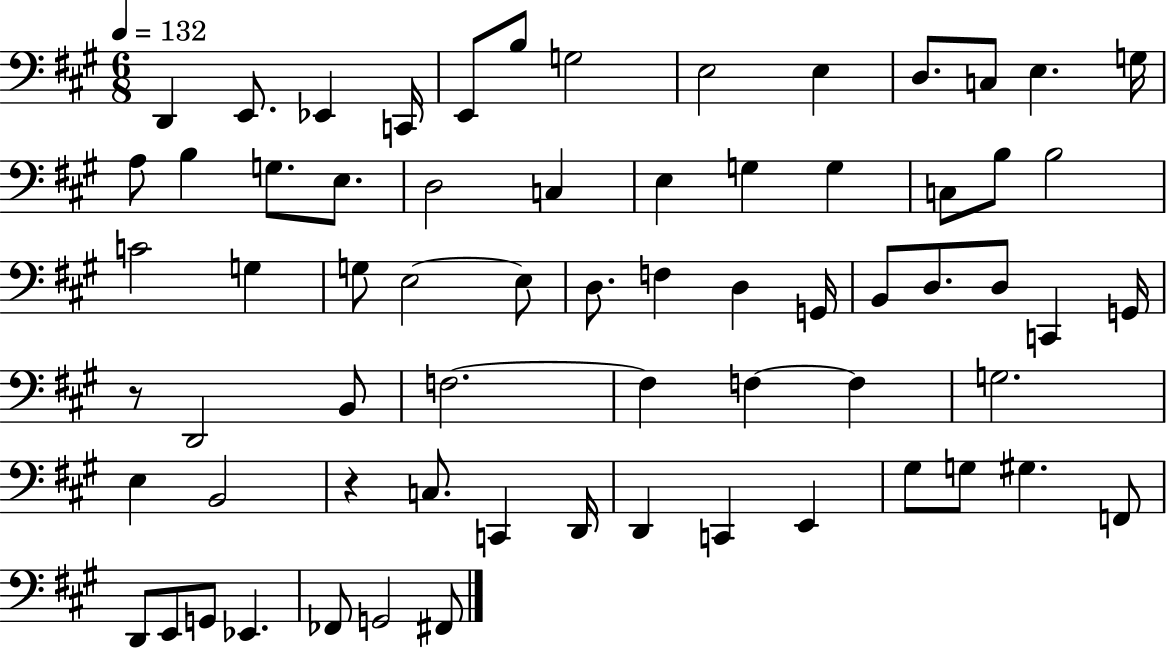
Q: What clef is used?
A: bass